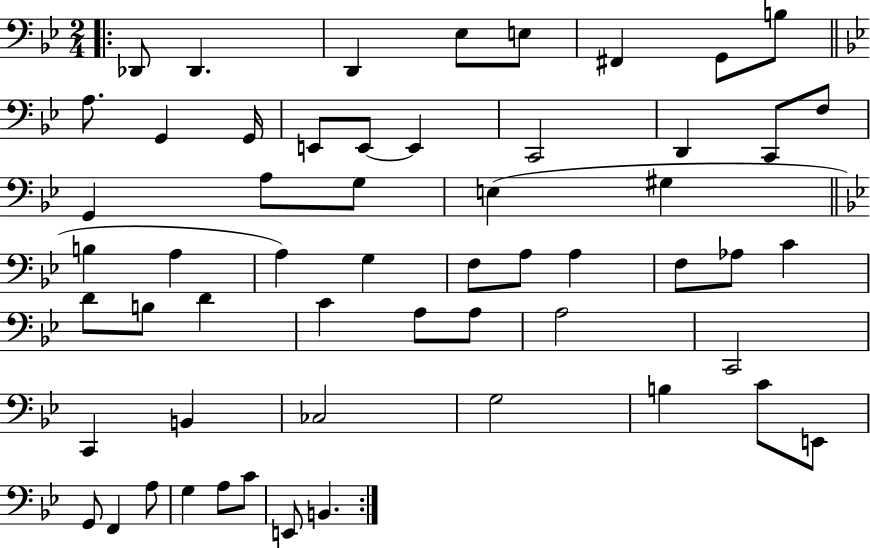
{
  \clef bass
  \numericTimeSignature
  \time 2/4
  \key bes \major
  \repeat volta 2 { \bar ".|:" des,8 des,4. | d,4 ees8 e8 | fis,4 g,8 b8 | \bar "||" \break \key bes \major a8. g,4 g,16 | e,8 e,8~ e,4 | c,2 | d,4 c,8 f8 | \break g,4 a8 g8 | e4( gis4 | \bar "||" \break \key bes \major b4 a4 | a4) g4 | f8 a8 a4 | f8 aes8 c'4 | \break d'8 b8 d'4 | c'4 a8 a8 | a2 | c,2 | \break c,4 b,4 | ces2 | g2 | b4 c'8 e,8 | \break g,8 f,4 a8 | g4 a8 c'8 | e,8 b,4. | }
}